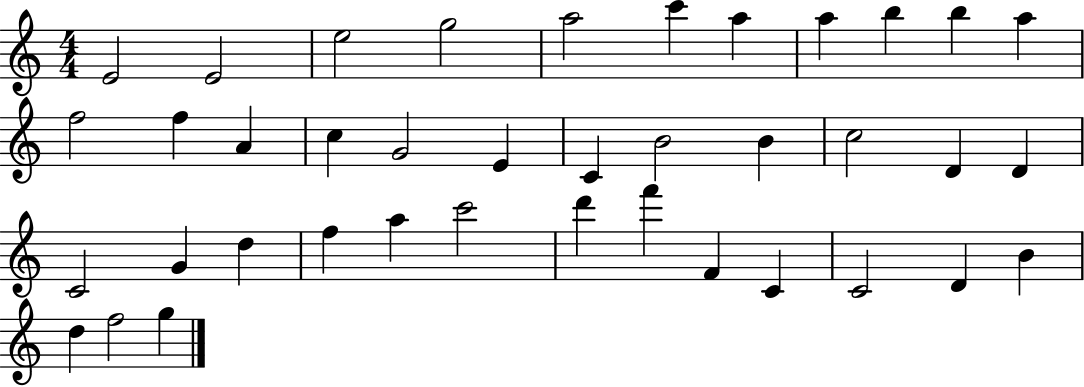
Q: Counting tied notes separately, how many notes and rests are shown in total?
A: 39